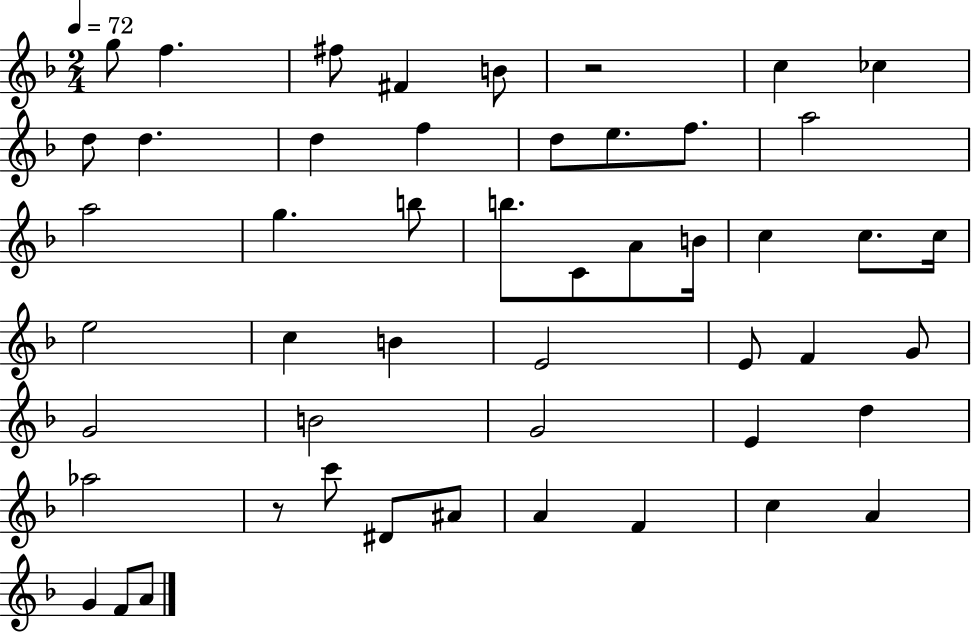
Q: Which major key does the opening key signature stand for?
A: F major